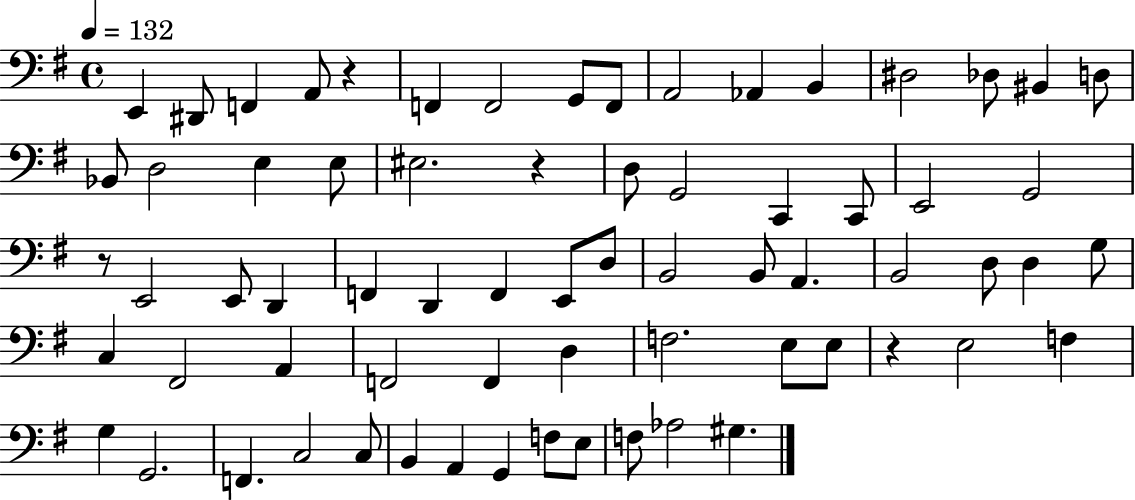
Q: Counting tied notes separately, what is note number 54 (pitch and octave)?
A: G2